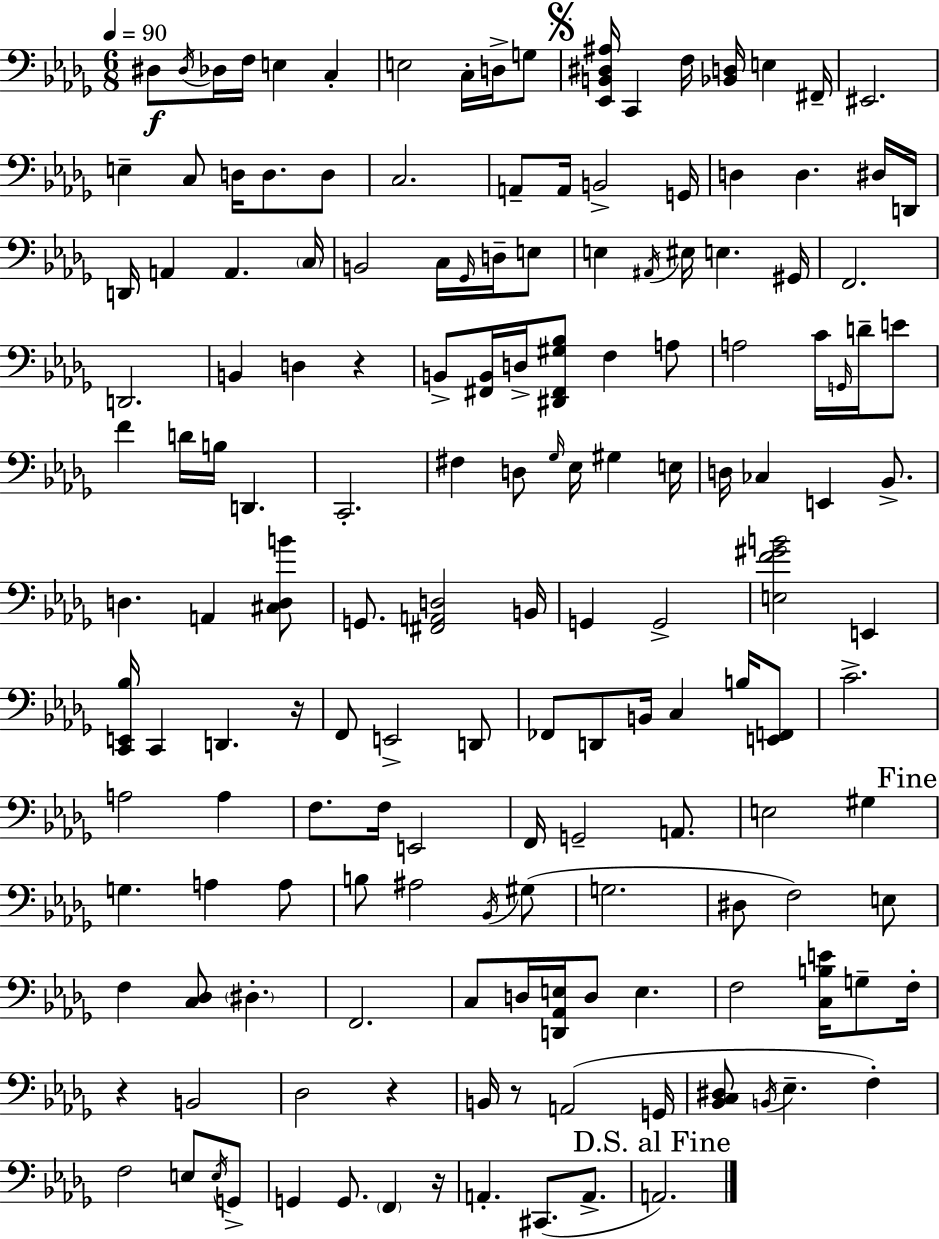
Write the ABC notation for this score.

X:1
T:
M:6/8
L:1/8
Q:1/4=90
K:Bbm clef=bass
!f!^D, {/^D,/2} _D,/2 F,/2 =E,2 .C,2 | =E,4 .C,/2 !accent!=D,/2 =G, !segno!| [E,,=B,,^D,^A,]/2 C,,2 F,/2 [_B,,=D,]/2 =E,2 !tenuto!^F,,/2 | ^E,,6 |
!tenuto!=E,2 C, =D,/2 =D,3/2 =D, | C,6 | !tenuto!=A,, =A,,/2 !accent!=B,,4 =G,,/2 | =D,2 =D,3 ^D,/2 =D,,/2 |
=D,,/2 =A,,2 =A,,3 C,/2 | =B,,4 C,/2 {G,,/2} !tenuto!=D,/2 =E, | =E,2 {/^A,,/2} ^E,/2 =E,3 ^G,,/2 | F,,6 |
=D,,6 | =B,,2 =D,2 z2 | !accent!=B,, [^F,,=B,,]/2 !accent!=D,/2 [^D,,^F,,^G,_B,] =F,2 =A, | =A,4 C/2 {=G,,/2} !tenuto!=D/2 =E |
F2 =D/2 =B,/2 =D,,3 | .C,,6 | ^F,2 =D, {G,/2} E,/2 ^G,2 =E,/2 | =D,/2 _C,2 =E,,2 !accent!B,,3/2 |
=D,3 =A,,2 [^C,=D,=B] | =G,,3/2 [^F,,=A,,=D,]4 =B,,/2 | =G,,2 !accent!=G,,4 | [=E,F^G=B]4 =E,,2 |
[C,,=E,,B,]/2 C,,2 =D,,3 z/2 | F,, !accent!=E,,4 =D,, | _F,, =D,, =B,,/2 C,2 =B,/2 [=E,,=F,,] | !accent!C6 |
=A,4 =A,2 | F,3/2 F,/2 =E,,4 | F,,/2 !tenuto!=G,,4 =A,,3/2 | =E,4 ^G,2 "^Fine"|
=G,3 =A,2 =A, | =B, ^A,4 {/_B,,/2} (^G, | =G,6 | ^D, F,4) =E, |
F,2 [C,D,] .^D,3 | F,,6 | C, =D,/2 [=D,,A,,=E,]/2 =D, =E,3 | F,4 [C,=B,=E]/2 !tenuto!=G, .F,/2 |
z2 =B,,4 | D,4 z2 | =B,,/2 z (=A,,4 =G,,/2 | [B,,C,^D,] {/=B,,/2} !tenuto!E,3 .F,2) |
F,4 =E, {/=E,/2} !accent!=G,, | =G,,2 =G,,3/2 F,,2 z/2 | .=A,,3 (^C,,3/2 !accent!=A,,3/2 | =A,,6) "^D.S. al Fine"|]